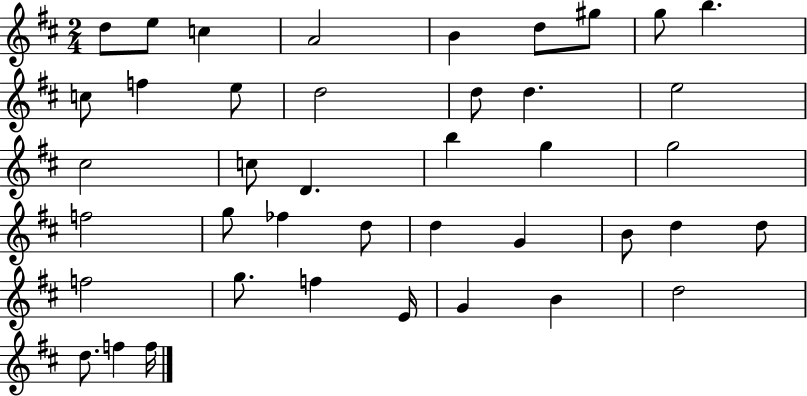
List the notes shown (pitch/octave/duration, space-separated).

D5/e E5/e C5/q A4/h B4/q D5/e G#5/e G5/e B5/q. C5/e F5/q E5/e D5/h D5/e D5/q. E5/h C#5/h C5/e D4/q. B5/q G5/q G5/h F5/h G5/e Fb5/q D5/e D5/q G4/q B4/e D5/q D5/e F5/h G5/e. F5/q E4/s G4/q B4/q D5/h D5/e. F5/q F5/s